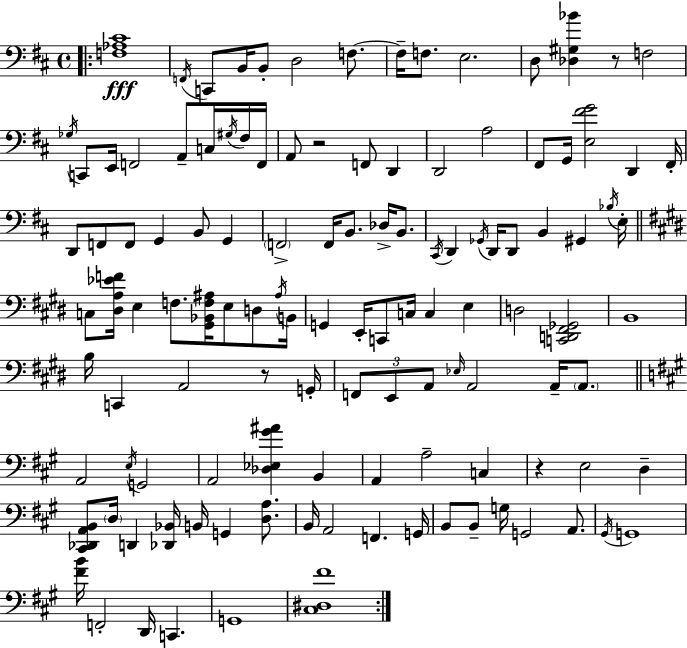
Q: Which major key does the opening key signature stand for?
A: D major